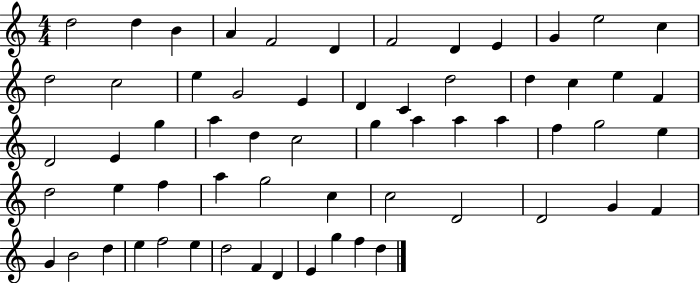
D5/h D5/q B4/q A4/q F4/h D4/q F4/h D4/q E4/q G4/q E5/h C5/q D5/h C5/h E5/q G4/h E4/q D4/q C4/q D5/h D5/q C5/q E5/q F4/q D4/h E4/q G5/q A5/q D5/q C5/h G5/q A5/q A5/q A5/q F5/q G5/h E5/q D5/h E5/q F5/q A5/q G5/h C5/q C5/h D4/h D4/h G4/q F4/q G4/q B4/h D5/q E5/q F5/h E5/q D5/h F4/q D4/q E4/q G5/q F5/q D5/q